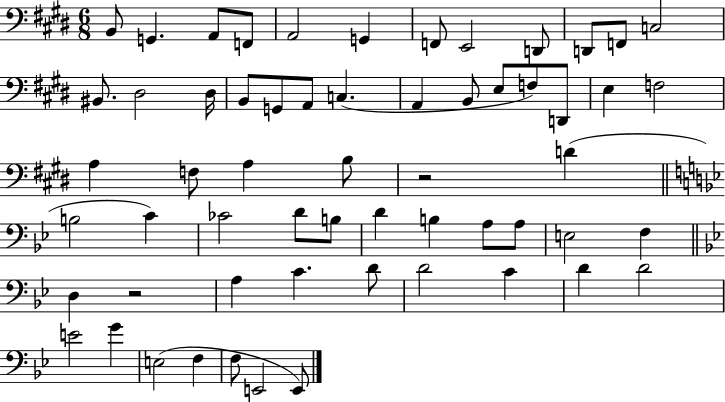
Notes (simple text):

B2/e G2/q. A2/e F2/e A2/h G2/q F2/e E2/h D2/e D2/e F2/e C3/h B#2/e. D#3/h D#3/s B2/e G2/e A2/e C3/q. A2/q B2/e E3/e F3/e D2/e E3/q F3/h A3/q F3/e A3/q B3/e R/h D4/q B3/h C4/q Cb4/h D4/e B3/e D4/q B3/q A3/e A3/e E3/h F3/q D3/q R/h A3/q C4/q. D4/e D4/h C4/q D4/q D4/h E4/h G4/q E3/h F3/q F3/e E2/h E2/e